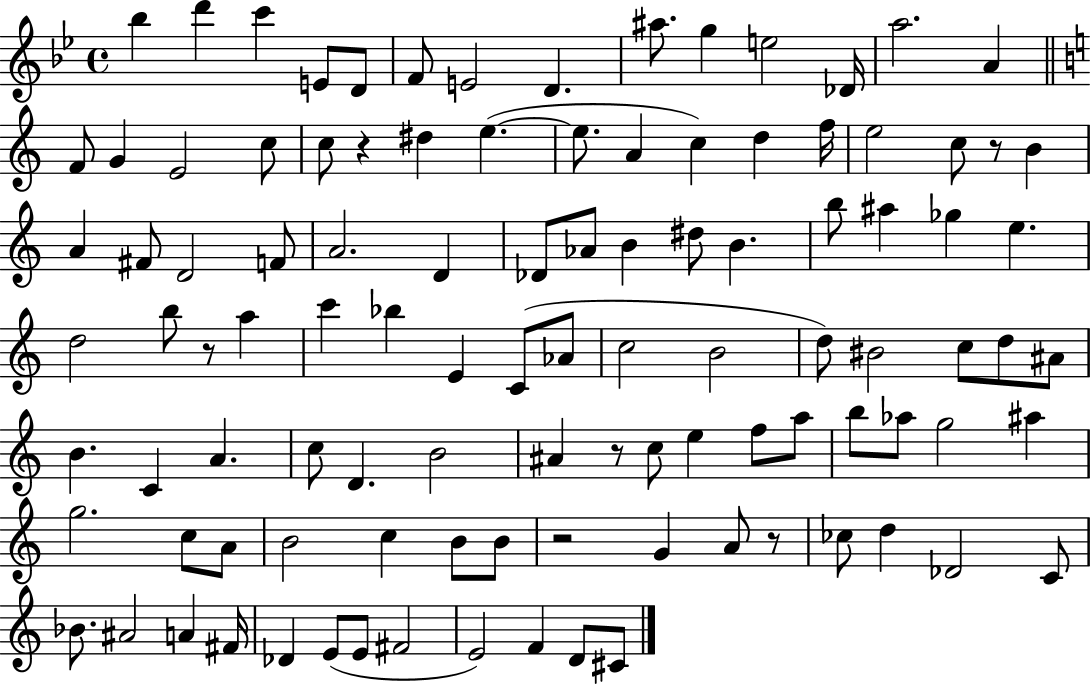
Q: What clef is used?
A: treble